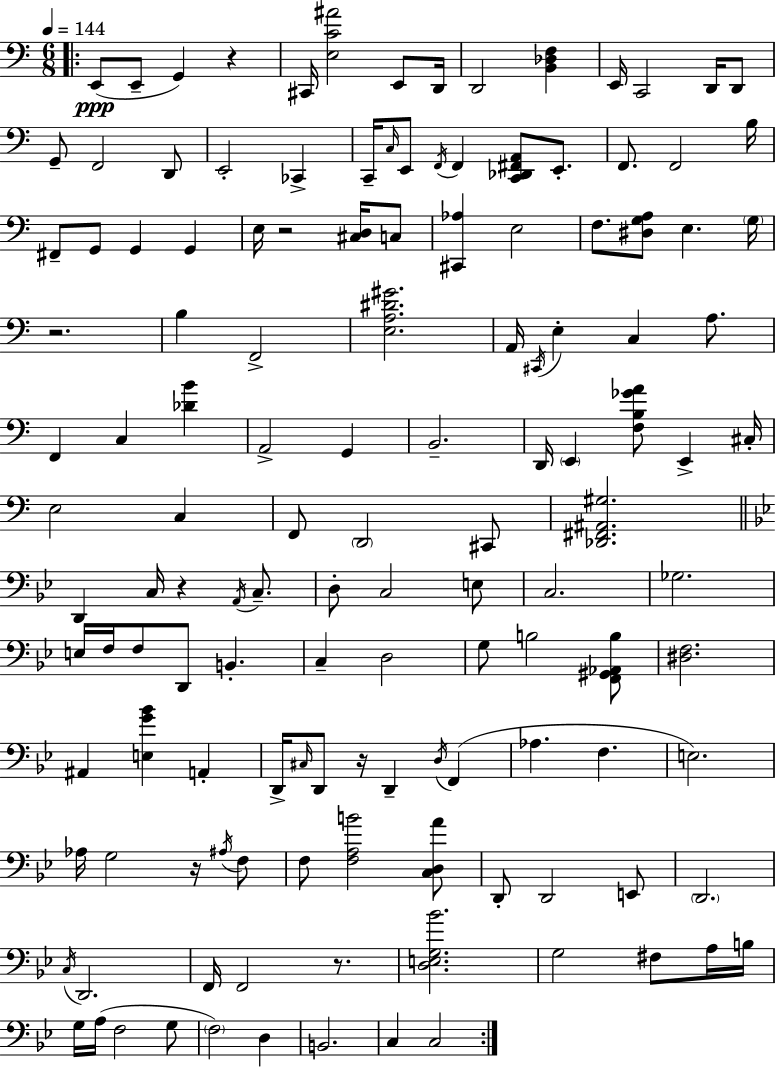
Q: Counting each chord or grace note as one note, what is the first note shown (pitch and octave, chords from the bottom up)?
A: E2